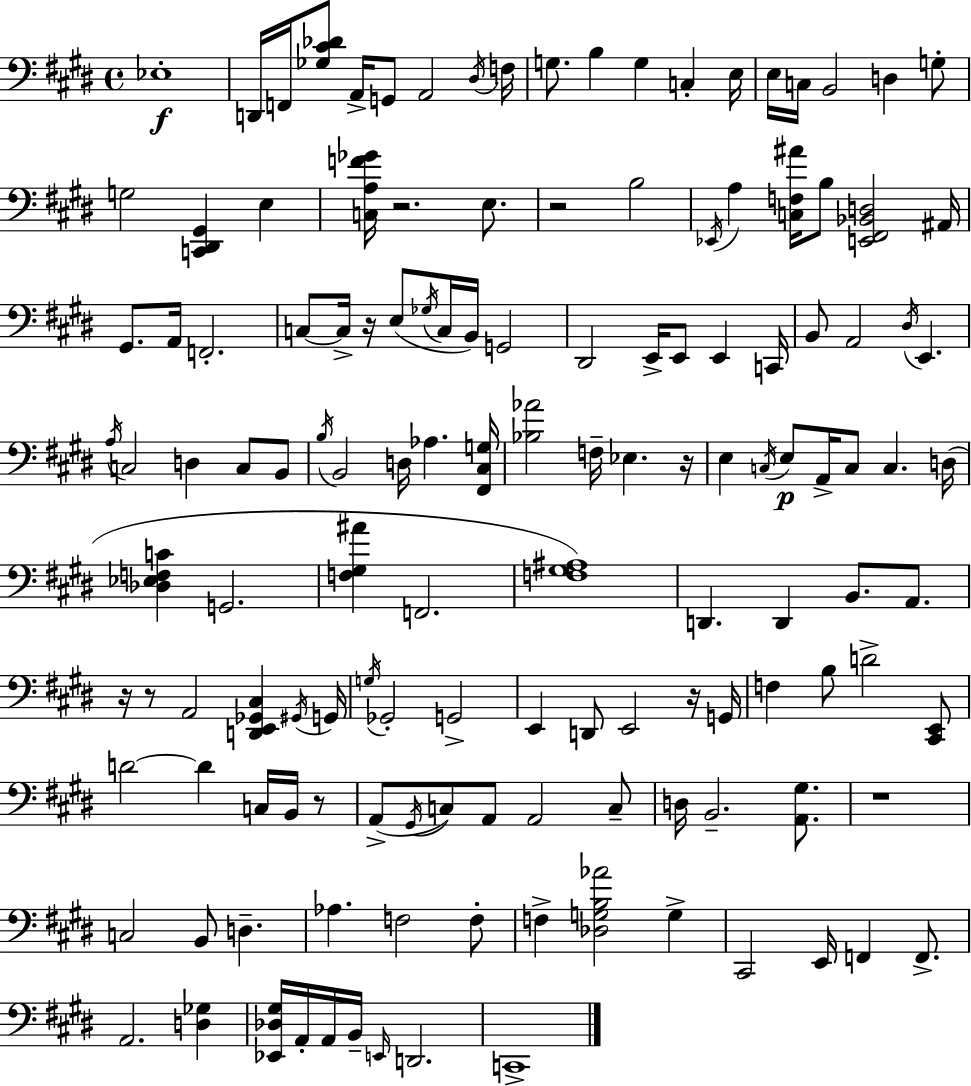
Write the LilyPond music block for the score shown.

{
  \clef bass
  \time 4/4
  \defaultTimeSignature
  \key e \major
  ees1-.\f | d,16 f,16 <ges cis' des'>8 a,16-> g,8 a,2 \acciaccatura { dis16 } f16 | g8. b4 g4 c4-. e16 | e16 c16 b,2 d4 g8-. | \break g2 <c, dis, gis,>4 e4 | <c a f' ges'>16 r2. e8. | r2 b2 | \acciaccatura { ees,16 } a4 <c f ais'>16 b8 <e, fis, bes, d>2 ais,16 | \break gis,8. a,16 f,2.-. | c8~ c16-> r16 e8( \acciaccatura { ges16 } c16 b,16) g,2 | dis,2 e,16-> e,8 e,4 c,16 | b,8 a,2 \acciaccatura { dis16 } e,4. | \break \acciaccatura { a16 } c2 d4 c8 b,8 | \acciaccatura { b16 } b,2 d16 aes4. <fis, cis g>16 | <bes aes'>2 f16-- ees4. r16 | e4 \acciaccatura { c16 } e8\p a,16-> c8 c4. d16( | \break <des ees f c'>4 g,2. | <f gis ais'>4 f,2. | <f gis ais>1) | d,4. d,4 b,8. a,8. | \break r16 r8 a,2 <d, e, ges, cis>4 \acciaccatura { gis,16 } g,16 | \acciaccatura { g16 } ges,2-. g,2-> | e,4 d,8 e,2 r16 g,16 | f4 b8 d'2-> <cis, e,>8 | \break d'2~ d'4 c16 b,16 r8 | a,8->( \acciaccatura { gis,16 } c8) a,8 a,2 c8-- | d16 b,2.-- <a, gis>8. | r1 | \break c2 b,8 d4.-- | aes4. f2 f8-. | f4-> <des g b aes'>2 g4-> | cis,2 e,16 f,4 f,8.-> | \break a,2. <d ges>4 | <ees, des gis>16 a,16-. a,16 b,16-- \grace { e,16 } d,2. | c,1-> | \bar "|."
}